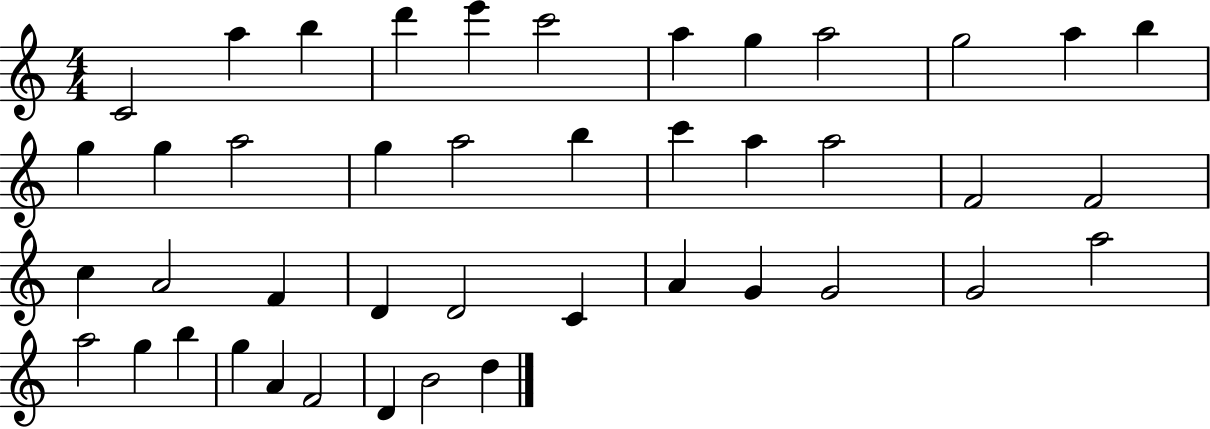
X:1
T:
M:4/4
L:1/8
K:C
C4 a2 b2 | d'2 e'2 c'4 | a2 g2 a4 | g4 a2 b2 |
g2 g2 a4 | g2 a4 b2 | c'2 a2 a4 | F4 F4 |
c2 A4 F2 | D2 D4 C2 | A2 G2 G4 | G4 a4 |
a4 g2 b2 | g2 A2 F4 | D2 B4 d2 |]